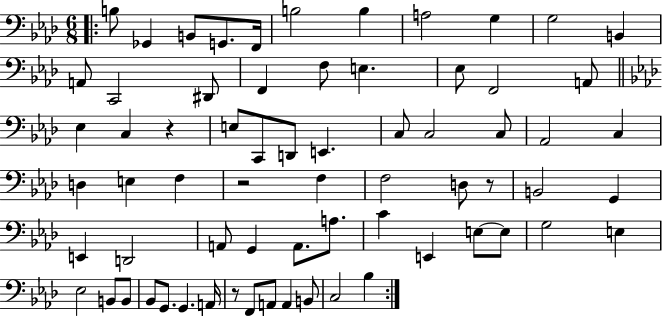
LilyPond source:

{
  \clef bass
  \numericTimeSignature
  \time 6/8
  \key aes \major
  \repeat volta 2 { \bar ".|:" b8 ges,4 b,8 g,8. f,16 | b2 b4 | a2 g4 | g2 b,4 | \break a,8 c,2 dis,8 | f,4 f8 e4. | ees8 f,2 a,8 | \bar "||" \break \key f \minor ees4 c4 r4 | e8 c,8 d,8 e,4. | c8 c2 c8 | aes,2 c4 | \break d4 e4 f4 | r2 f4 | f2 d8 r8 | b,2 g,4 | \break e,4 d,2 | a,8 g,4 a,8. a8. | c'4 e,4 e8~ e8 | g2 e4 | \break ees2 b,8 b,8 | bes,8 g,8. g,4. a,16 | r8 f,8 a,8 a,4 b,8 | c2 bes4 | \break }
}